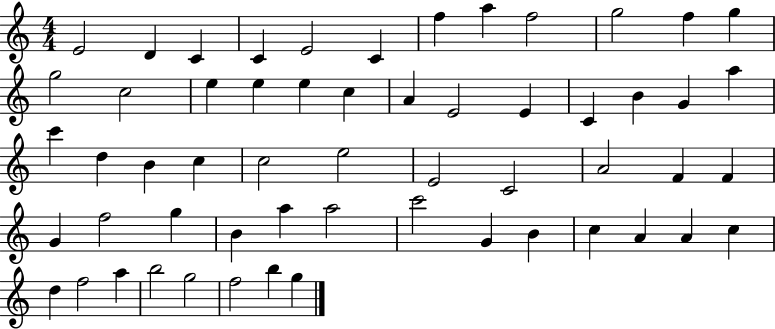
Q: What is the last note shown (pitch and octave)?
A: G5